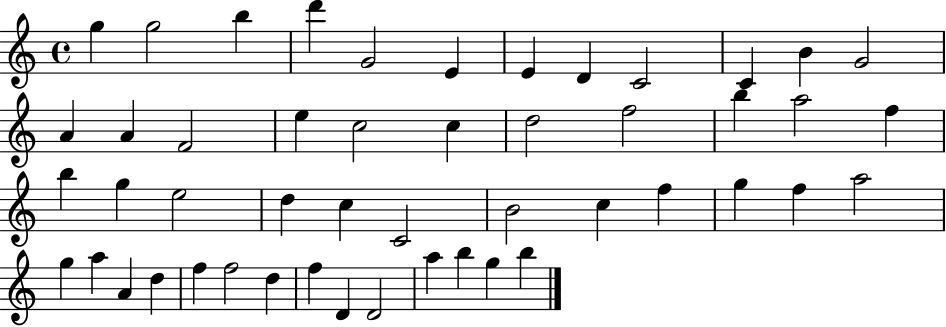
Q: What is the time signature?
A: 4/4